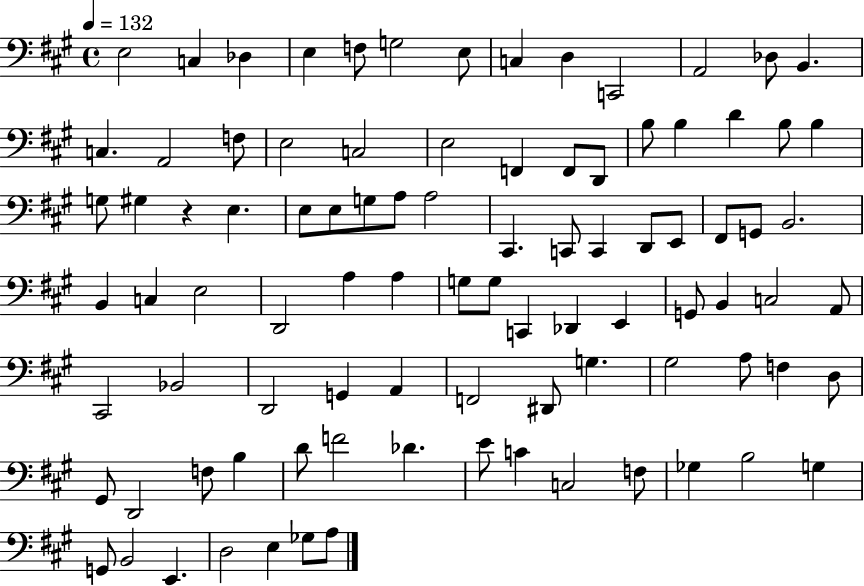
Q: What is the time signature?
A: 4/4